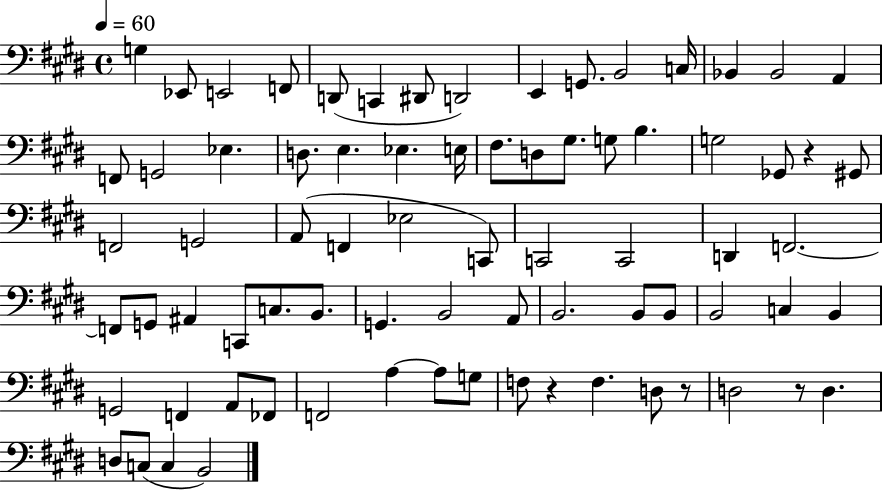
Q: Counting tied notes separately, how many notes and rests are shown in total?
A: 76